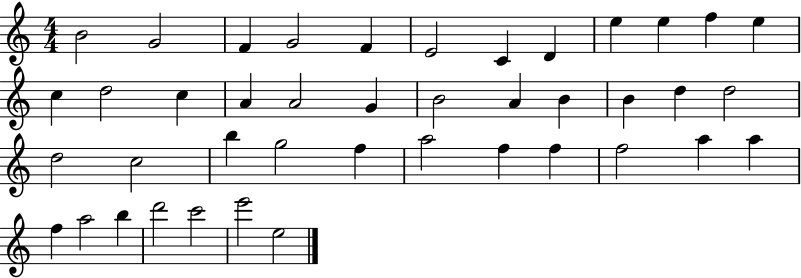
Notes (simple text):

B4/h G4/h F4/q G4/h F4/q E4/h C4/q D4/q E5/q E5/q F5/q E5/q C5/q D5/h C5/q A4/q A4/h G4/q B4/h A4/q B4/q B4/q D5/q D5/h D5/h C5/h B5/q G5/h F5/q A5/h F5/q F5/q F5/h A5/q A5/q F5/q A5/h B5/q D6/h C6/h E6/h E5/h